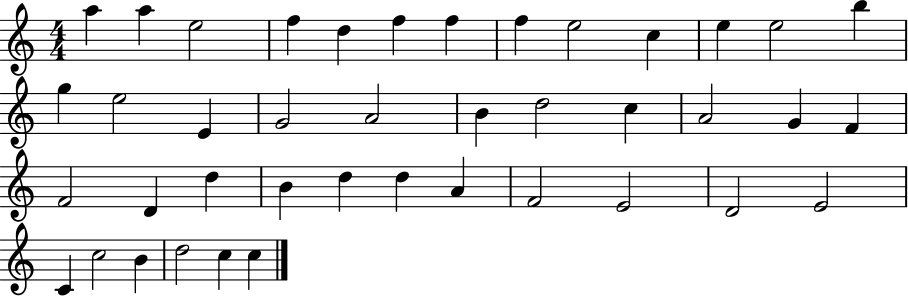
{
  \clef treble
  \numericTimeSignature
  \time 4/4
  \key c \major
  a''4 a''4 e''2 | f''4 d''4 f''4 f''4 | f''4 e''2 c''4 | e''4 e''2 b''4 | \break g''4 e''2 e'4 | g'2 a'2 | b'4 d''2 c''4 | a'2 g'4 f'4 | \break f'2 d'4 d''4 | b'4 d''4 d''4 a'4 | f'2 e'2 | d'2 e'2 | \break c'4 c''2 b'4 | d''2 c''4 c''4 | \bar "|."
}